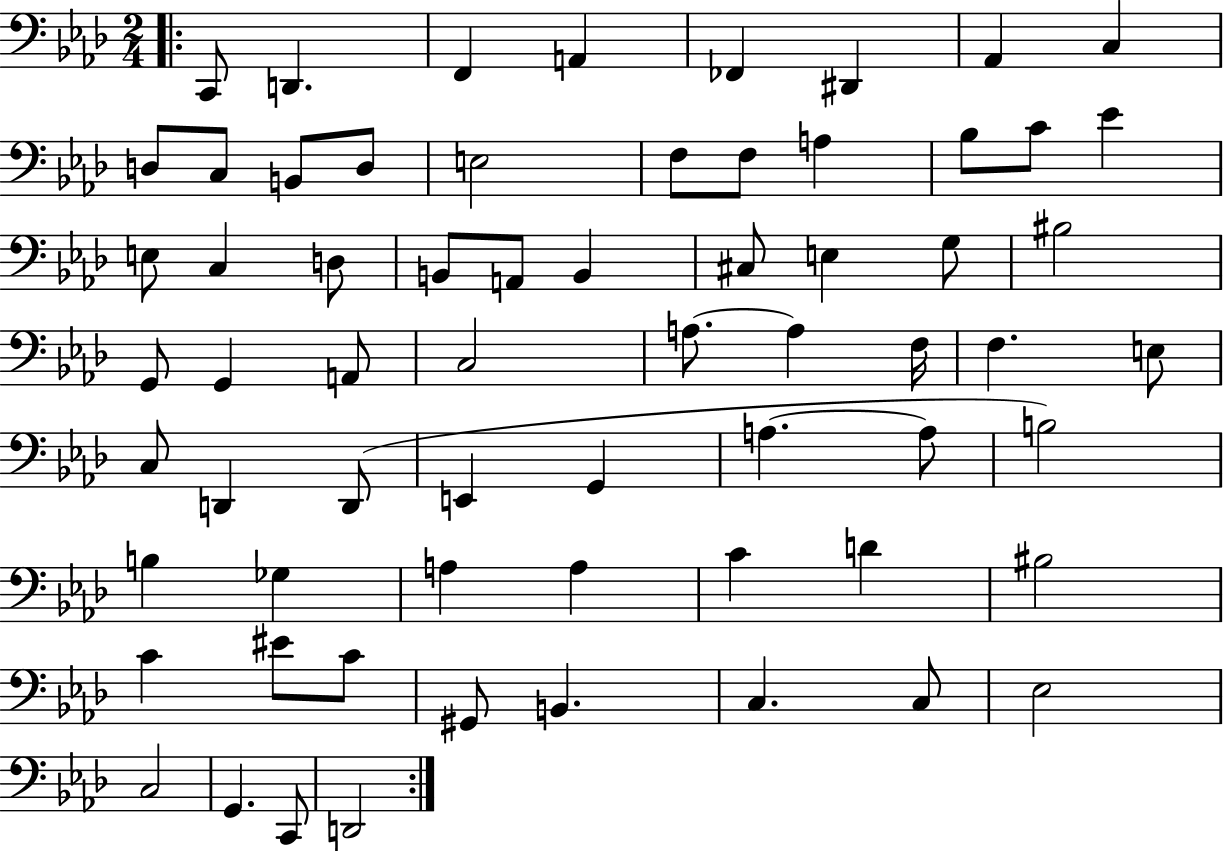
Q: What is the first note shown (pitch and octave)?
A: C2